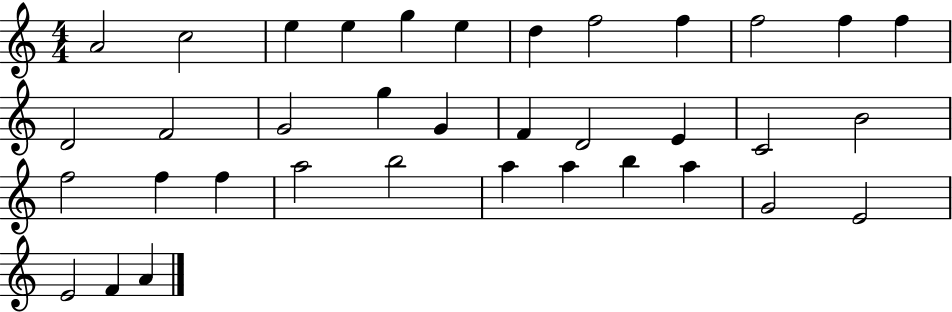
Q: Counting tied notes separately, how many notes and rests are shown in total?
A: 36